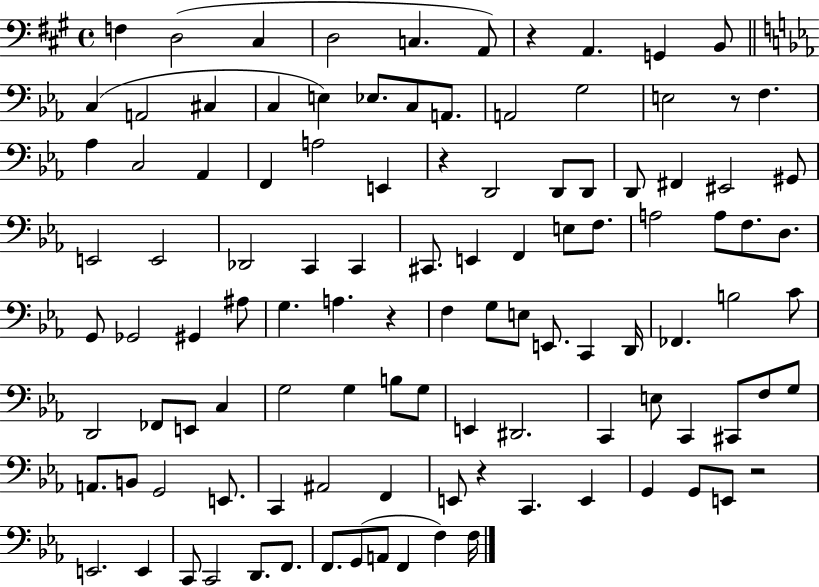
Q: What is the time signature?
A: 4/4